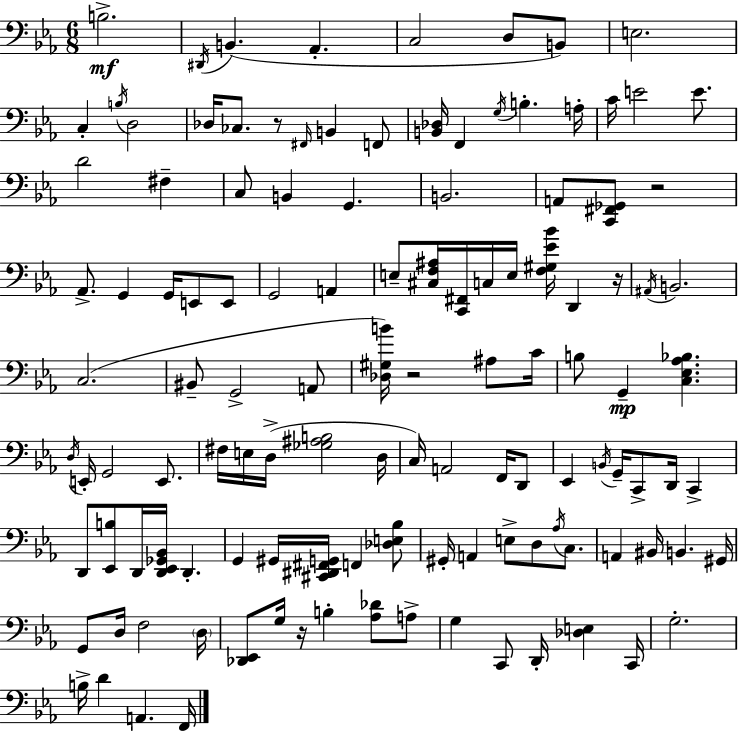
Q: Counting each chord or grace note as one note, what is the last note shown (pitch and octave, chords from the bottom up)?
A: F2